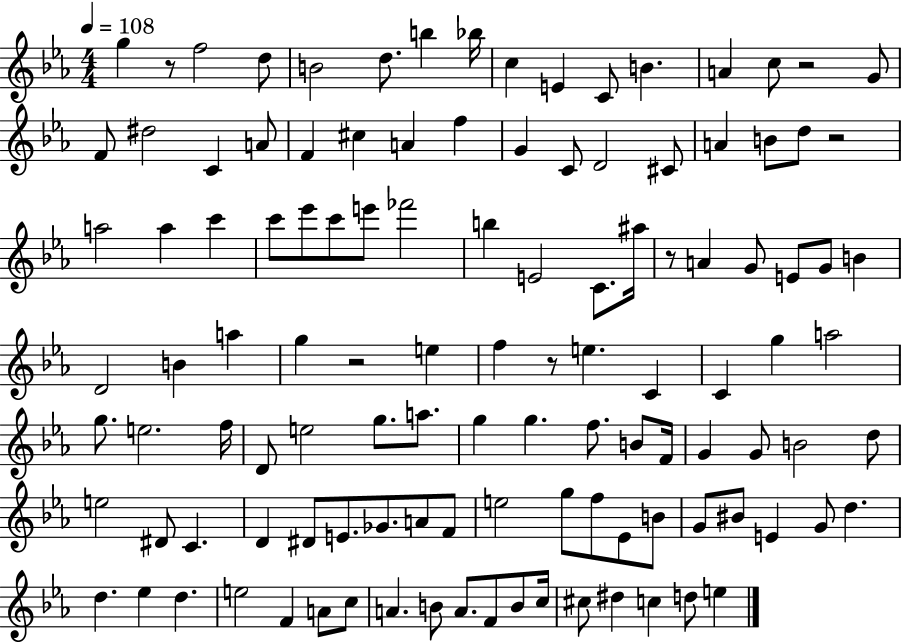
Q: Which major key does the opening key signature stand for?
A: Eb major